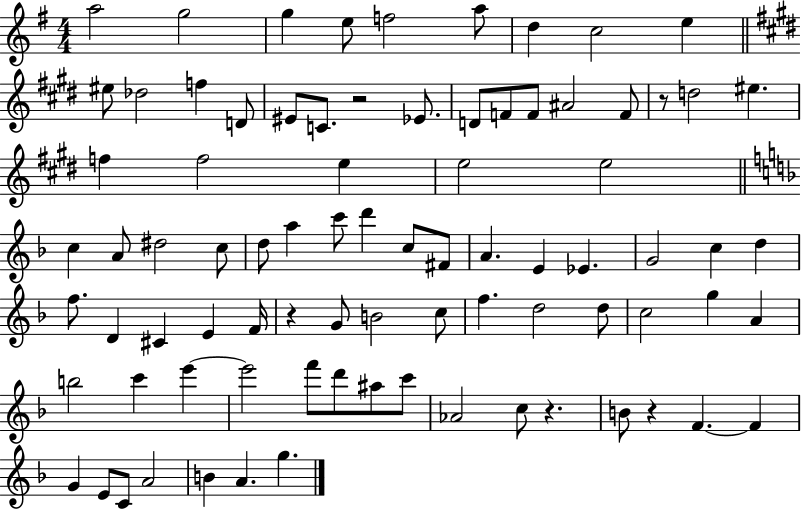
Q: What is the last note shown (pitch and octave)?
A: G5